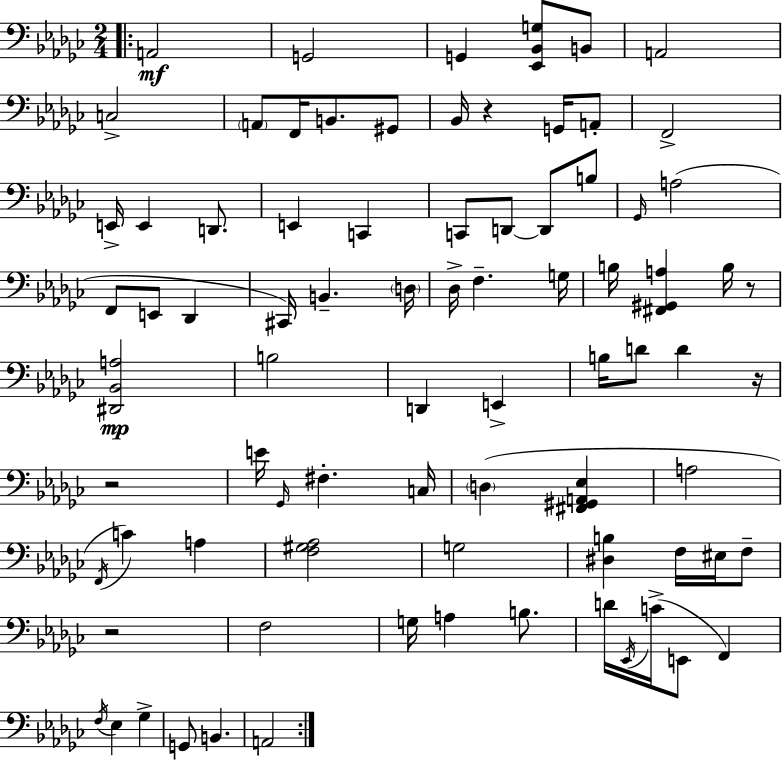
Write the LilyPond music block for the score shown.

{
  \clef bass
  \numericTimeSignature
  \time 2/4
  \key ees \minor
  \repeat volta 2 { \bar ".|:" a,2\mf | g,2 | g,4 <ees, bes, g>8 b,8 | a,2 | \break c2-> | \parenthesize a,8 f,16 b,8. gis,8 | bes,16 r4 g,16 a,8-. | f,2-> | \break e,16-> e,4 d,8. | e,4 c,4 | c,8 d,8~ d,8 b8 | \grace { ges,16 }( a2 | \break f,8 e,8 des,4 | cis,16) b,4.-- \parenthesize d16 | des16-> f4.-- g16 | b16 <fis, gis, a>4 b16 r8 | \break <dis, bes, a>2\mp | b2 | d,4 e,4-> | b16 d'8 d'4 r16 | \break r2 | e'16 \grace { ges,16 } fis4.-. c16 | \parenthesize d4( <fis, gis, a, ees>4 | a2 | \break \acciaccatura { f,16 } c'4) a4 | <f gis aes>2 | g2 | <dis b>4 f16 eis16 f8-- | \break r2 | f2 | g16 a4 b8. | d'16 \acciaccatura { ees,16 } c'16->( e,8 f,4) | \break \acciaccatura { f16 } ees4 ges4-> | g,8 b,4. | a,2 | }
}